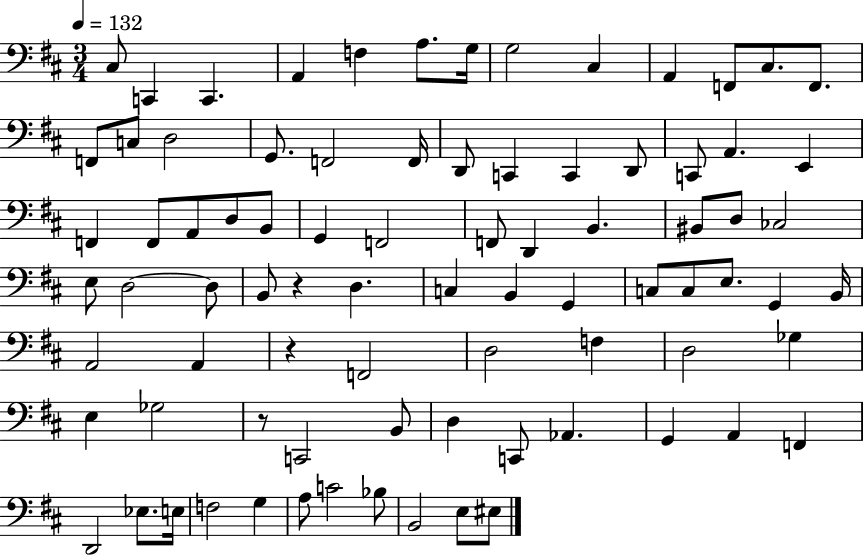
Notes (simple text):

C#3/e C2/q C2/q. A2/q F3/q A3/e. G3/s G3/h C#3/q A2/q F2/e C#3/e. F2/e. F2/e C3/e D3/h G2/e. F2/h F2/s D2/e C2/q C2/q D2/e C2/e A2/q. E2/q F2/q F2/e A2/e D3/e B2/e G2/q F2/h F2/e D2/q B2/q. B#2/e D3/e Cb3/h E3/e D3/h D3/e B2/e R/q D3/q. C3/q B2/q G2/q C3/e C3/e E3/e. G2/q B2/s A2/h A2/q R/q F2/h D3/h F3/q D3/h Gb3/q E3/q Gb3/h R/e C2/h B2/e D3/q C2/e Ab2/q. G2/q A2/q F2/q D2/h Eb3/e. E3/s F3/h G3/q A3/e C4/h Bb3/e B2/h E3/e E#3/e